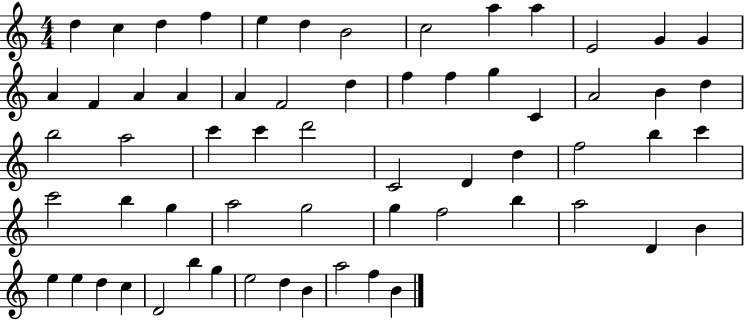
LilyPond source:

{
  \clef treble
  \numericTimeSignature
  \time 4/4
  \key c \major
  d''4 c''4 d''4 f''4 | e''4 d''4 b'2 | c''2 a''4 a''4 | e'2 g'4 g'4 | \break a'4 f'4 a'4 a'4 | a'4 f'2 d''4 | f''4 f''4 g''4 c'4 | a'2 b'4 d''4 | \break b''2 a''2 | c'''4 c'''4 d'''2 | c'2 d'4 d''4 | f''2 b''4 c'''4 | \break c'''2 b''4 g''4 | a''2 g''2 | g''4 f''2 b''4 | a''2 d'4 b'4 | \break e''4 e''4 d''4 c''4 | d'2 b''4 g''4 | e''2 d''4 b'4 | a''2 f''4 b'4 | \break \bar "|."
}